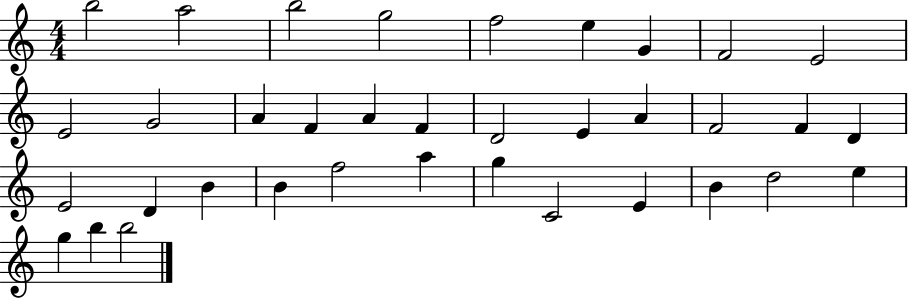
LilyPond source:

{
  \clef treble
  \numericTimeSignature
  \time 4/4
  \key c \major
  b''2 a''2 | b''2 g''2 | f''2 e''4 g'4 | f'2 e'2 | \break e'2 g'2 | a'4 f'4 a'4 f'4 | d'2 e'4 a'4 | f'2 f'4 d'4 | \break e'2 d'4 b'4 | b'4 f''2 a''4 | g''4 c'2 e'4 | b'4 d''2 e''4 | \break g''4 b''4 b''2 | \bar "|."
}